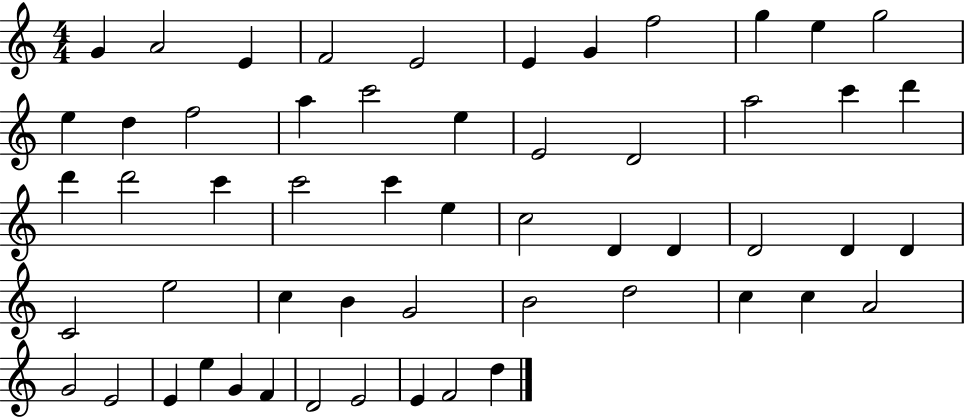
G4/q A4/h E4/q F4/h E4/h E4/q G4/q F5/h G5/q E5/q G5/h E5/q D5/q F5/h A5/q C6/h E5/q E4/h D4/h A5/h C6/q D6/q D6/q D6/h C6/q C6/h C6/q E5/q C5/h D4/q D4/q D4/h D4/q D4/q C4/h E5/h C5/q B4/q G4/h B4/h D5/h C5/q C5/q A4/h G4/h E4/h E4/q E5/q G4/q F4/q D4/h E4/h E4/q F4/h D5/q